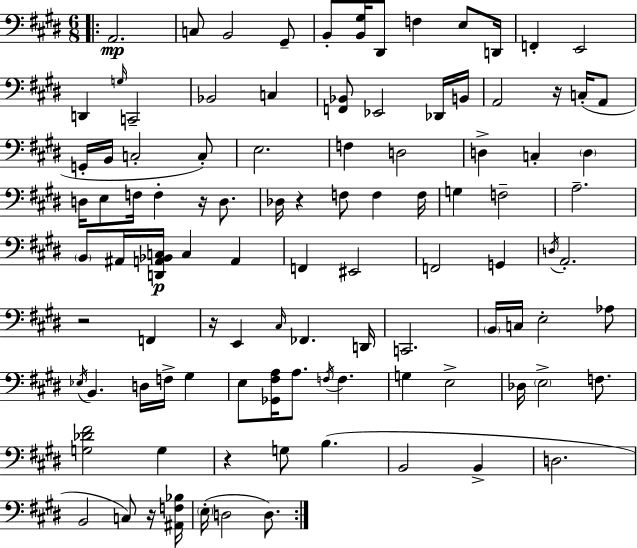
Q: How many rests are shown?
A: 7